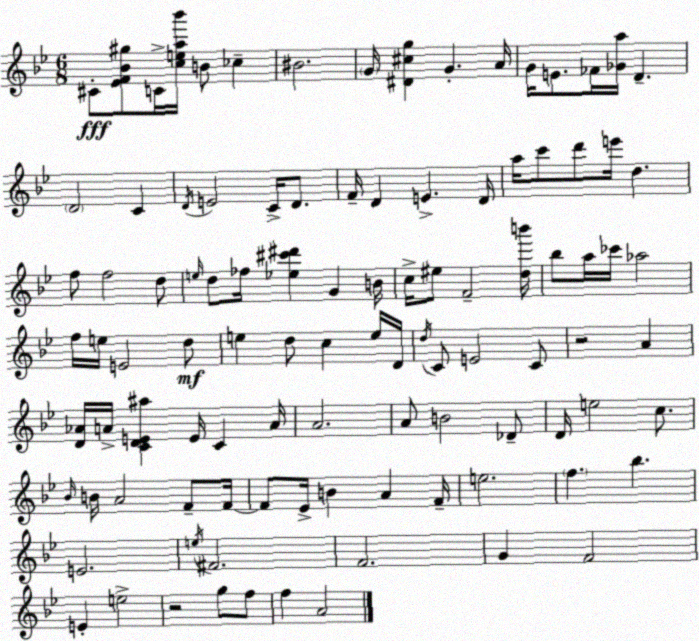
X:1
T:
M:6/8
L:1/8
K:Gm
!fff!.^C [EFB^g] !accent!=C/2 [=c=eab']/2 =B !tenuto!_c2 | ^B6 | G/2 [^D^cg]2 .G3 A/2 | G/2 =E3/2 _F/2 [_Ga]/2 !tenuto!D3 |
D4 C2 | {/D/2} =E4 !accent!C/2 D3/2 | !tenuto!F/2 D2 !accent!=E3 D/2 | a/2 c' d' =e'/2 d3 |
f f4 d | {=e/2} d _f/2 [_e^c'^d']2 G2 =B/2 | !accent!c/2 ^e !tenuto!F4 [d=b']/2 | b a/2 _c'/2 _a4 |
f/2 =e/2 =E4 !mf!d | =e2 d c2 =e/2 D/2 | {/d/2} C =E4 C | z4 A2 |
[D_A]/2 !accent!=A/2 [CD=E^a]2 =E/2 C2 =A/2 | A6 | A =B4 !tenuto!_D | D/2 =e4 c3/2 |
{B/2} =B/2 A4 !tenuto!F F/2- | F !accent!E/2 =B2 A2 !tenuto!F/2 | =e6 | f3 b3 |
=E6 | {/=e/2} ^F6 | F6 | G2 F4 |
.=E2 !accent!=e4 | z4 g f | f2 A4 |]